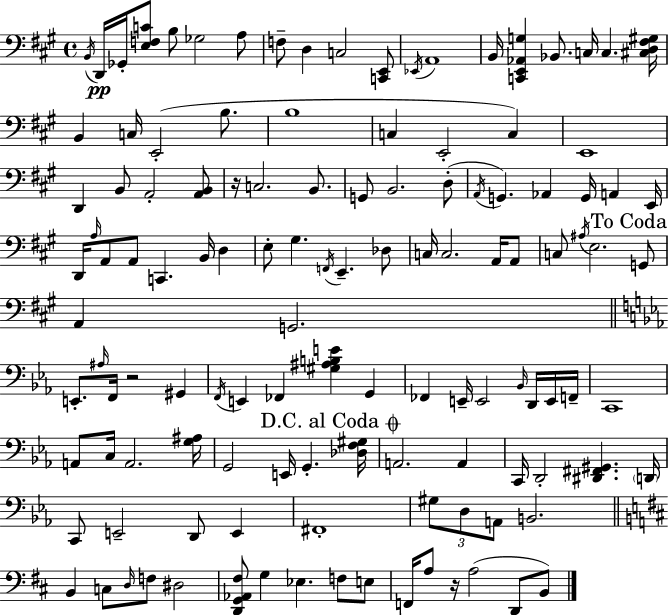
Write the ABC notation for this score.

X:1
T:
M:C
L:1/8
K:A clef=bass
{/B,,/2} !pp!D,,/2 ._G,,/2 [E,=F,=C] B, _G,4 A, | !tenuto!=F, D,2 =C,4 [=C,,E,,] | {/_E,,/2} A,,8 | B,,/2 [=C,,E,,_A,,=G,]2 _B,,3/2 =C,/2 =C,3 [^C,D,F,^G,]/2 |
B,,2 =C,/2 (.E,,4 B,3/2 | B,8 | =C,2 .E,,4 =C,2) | E,,8 |
D,,2 B,, .A,,4 [A,,B,,] | z/2 =C,6 B,,3/2 | =G,, B,,6 (.D, | {/A,,/2} =G,,3) _A,,2 =G,,/2 =A,,2 E,,/2 |
D,,/2 {A,/2} A,, A,, =C,,3 B,,/2 D,2 | .E, G,3 {/=F,,/2} !tenuto!E,,3 _D, | =C,/2 =C,6 A,,/2 A,, | =C, {/^A,/2} E,6 =G,, "^To Coda"|
A,,2 =G,,6 ||
K:Cm clef=bass
.=E,,3/2 {^A,/2} F,,/2 z4 ^G,,2 | {/F,,/2} =E,,2 _F,,2 [^G,^A,=B,=E]2 =G,,2 | _F,,2 !tenuto!=E,,/2 =E,,4 {B,,/2} D,,/2 =E,,/2 !tenuto!=F,,/2 | C,,8 |
=A,, C,/2 =A,,6 [G,^A,]/2 | G,,4 =E,,/2 .G,,3 [_D,F,^G,]/2 "^D.C. al Coda"| !coda!=A,,6 =A,,2 | C,,/2 .D,,4 [^D,,^F,,^G,,]3 =D,,/2 |
C,, !tenuto!=E,,4 D,, =E,,2 | .^F,,8 | (3^G, D, =A,, =B,,6 ||
K:D clef=bass
B,,2 =C, {D,/2} =F, ^D,4 | [D,,G,,_A,,F,] G,2 _E,3 =F, =E, | =F,,/2 A, z/2 (A,4 D,, B,,) |]